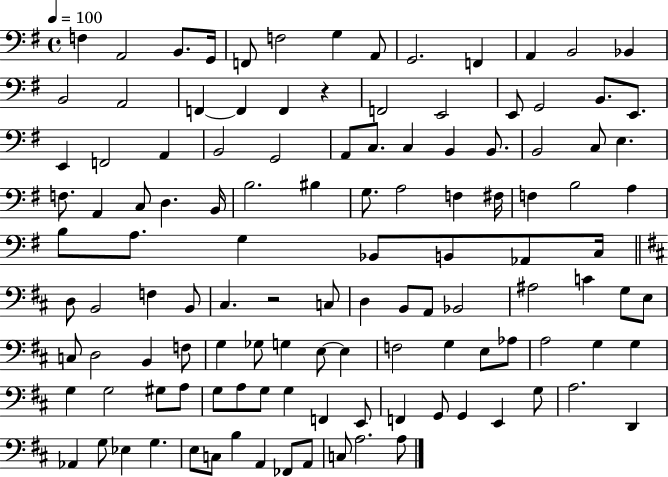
F3/q A2/h B2/e. G2/s F2/e F3/h G3/q A2/e G2/h. F2/q A2/q B2/h Bb2/q B2/h A2/h F2/q F2/q F2/q R/q F2/h E2/h E2/e G2/h B2/e. E2/e. E2/q F2/h A2/q B2/h G2/h A2/e C3/e. C3/q B2/q B2/e. B2/h C3/e E3/q. F3/e. A2/q C3/e D3/q. B2/s B3/h. B#3/q G3/e. A3/h F3/q F#3/s F3/q B3/h A3/q B3/e A3/e. G3/q Bb2/e B2/e Ab2/e C3/s D3/e B2/h F3/q B2/e C#3/q. R/h C3/e D3/q B2/e A2/e Bb2/h A#3/h C4/q G3/e E3/e C3/e D3/h B2/q F3/e G3/q Gb3/e G3/q E3/e E3/q F3/h G3/q E3/e Ab3/e A3/h G3/q G3/q G3/q G3/h G#3/e A3/e G3/e A3/e G3/e G3/q F2/q E2/e F2/q G2/e G2/q E2/q G3/e A3/h. D2/q Ab2/q G3/e Eb3/q G3/q. E3/e C3/e B3/q A2/q Fb2/e A2/e C3/e A3/h. A3/e